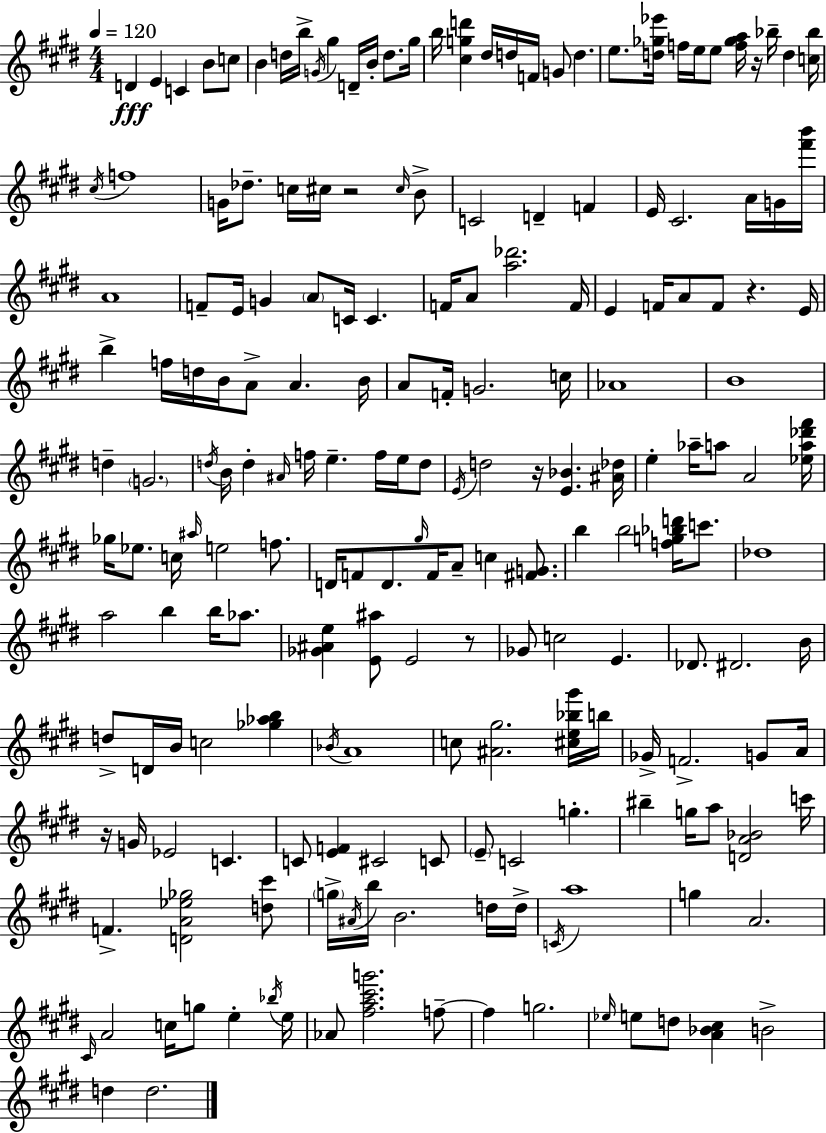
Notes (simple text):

D4/q E4/q C4/q B4/e C5/e B4/q D5/s B5/s {G4/s} G#5/q D4/s B4/s D5/e. G#5/s B5/s [C#5,G5,D6]/q D#5/s D5/s F4/s G4/e D5/q. E5/e. [D5,Gb5,Eb6]/s F5/s E5/s E5/e [F5,Gb5,A5]/s R/s Bb5/s D5/q [C5,Bb5]/s {C#5/s} F5/w G4/s Db5/e. C5/s C#5/s R/h {C#5/s} B4/e C4/h D4/q F4/q E4/s C#4/h. A4/s G4/s [F#6,B6]/s A4/w F4/e E4/s G4/q A4/e C4/s C4/q. F4/s A4/e [A5,Db6]/h. F4/s E4/q F4/s A4/e F4/e R/q. E4/s B5/q F5/s D5/s B4/s A4/e A4/q. B4/s A4/e F4/s G4/h. C5/s Ab4/w B4/w D5/q G4/h. {D5/s} B4/s D5/q {A#4/s} F5/s E5/q. F5/s E5/s D5/e {E4/s} D5/h R/s [E4,Bb4]/q. [A#4,Db5]/s E5/q Ab5/s A5/e A4/h [Eb5,A5,Db6,F#6]/s Gb5/s Eb5/e. C5/s {A#5/s} E5/h F5/e. D4/s F4/e D4/e. {G#5/s} F4/s A4/e C5/q [F#4,G4]/e. B5/q B5/h [F5,G5,Bb5,D6]/s C6/e. Db5/w A5/h B5/q B5/s Ab5/e. [Gb4,A#4,E5]/q [E4,A#5]/e E4/h R/e Gb4/e C5/h E4/q. Db4/e. D#4/h. B4/s D5/e D4/s B4/s C5/h [Gb5,Ab5,B5]/q {Bb4/s} A4/w C5/e [A#4,G#5]/h. [C#5,E5,Bb5,G#6]/s B5/s Gb4/s F4/h. G4/e A4/s R/s G4/s Eb4/h C4/q. C4/e [E4,F4]/q C#4/h C4/e E4/e C4/h G5/q. B#5/q G5/s A5/e [D4,A4,Bb4]/h C6/s F4/q. [D4,A4,Eb5,Gb5]/h [D5,C#6]/e G5/s {A#4/s} B5/s B4/h. D5/s D5/s {C4/s} A5/w G5/q A4/h. {C#4/s} A4/h C5/s G5/e E5/q {Bb5/s} E5/s Ab4/e [F#5,A5,C#6,G6]/h. F5/e F5/q G5/h. {Eb5/s} E5/e D5/e [A4,Bb4,C#5]/q B4/h D5/q D5/h.